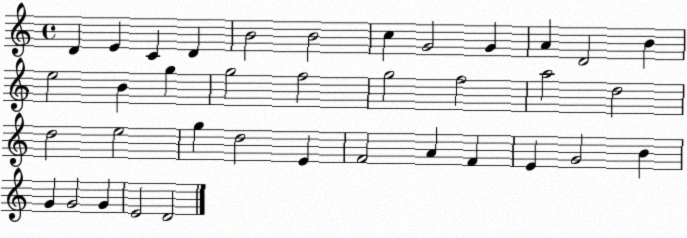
X:1
T:
M:C
L:1/8
K:C
D2 E2 C2 D2 | B4 B4 | c2 G4 G2 | A2 D4 B2 |
e4 B2 g2 | g4 f4 | g4 f4 | a4 d4 |
d4 e4 | g2 d4 E2 | F4 A2 F2 | E2 G4 B2 |
G2 G4 G2 | E4 D4 |]